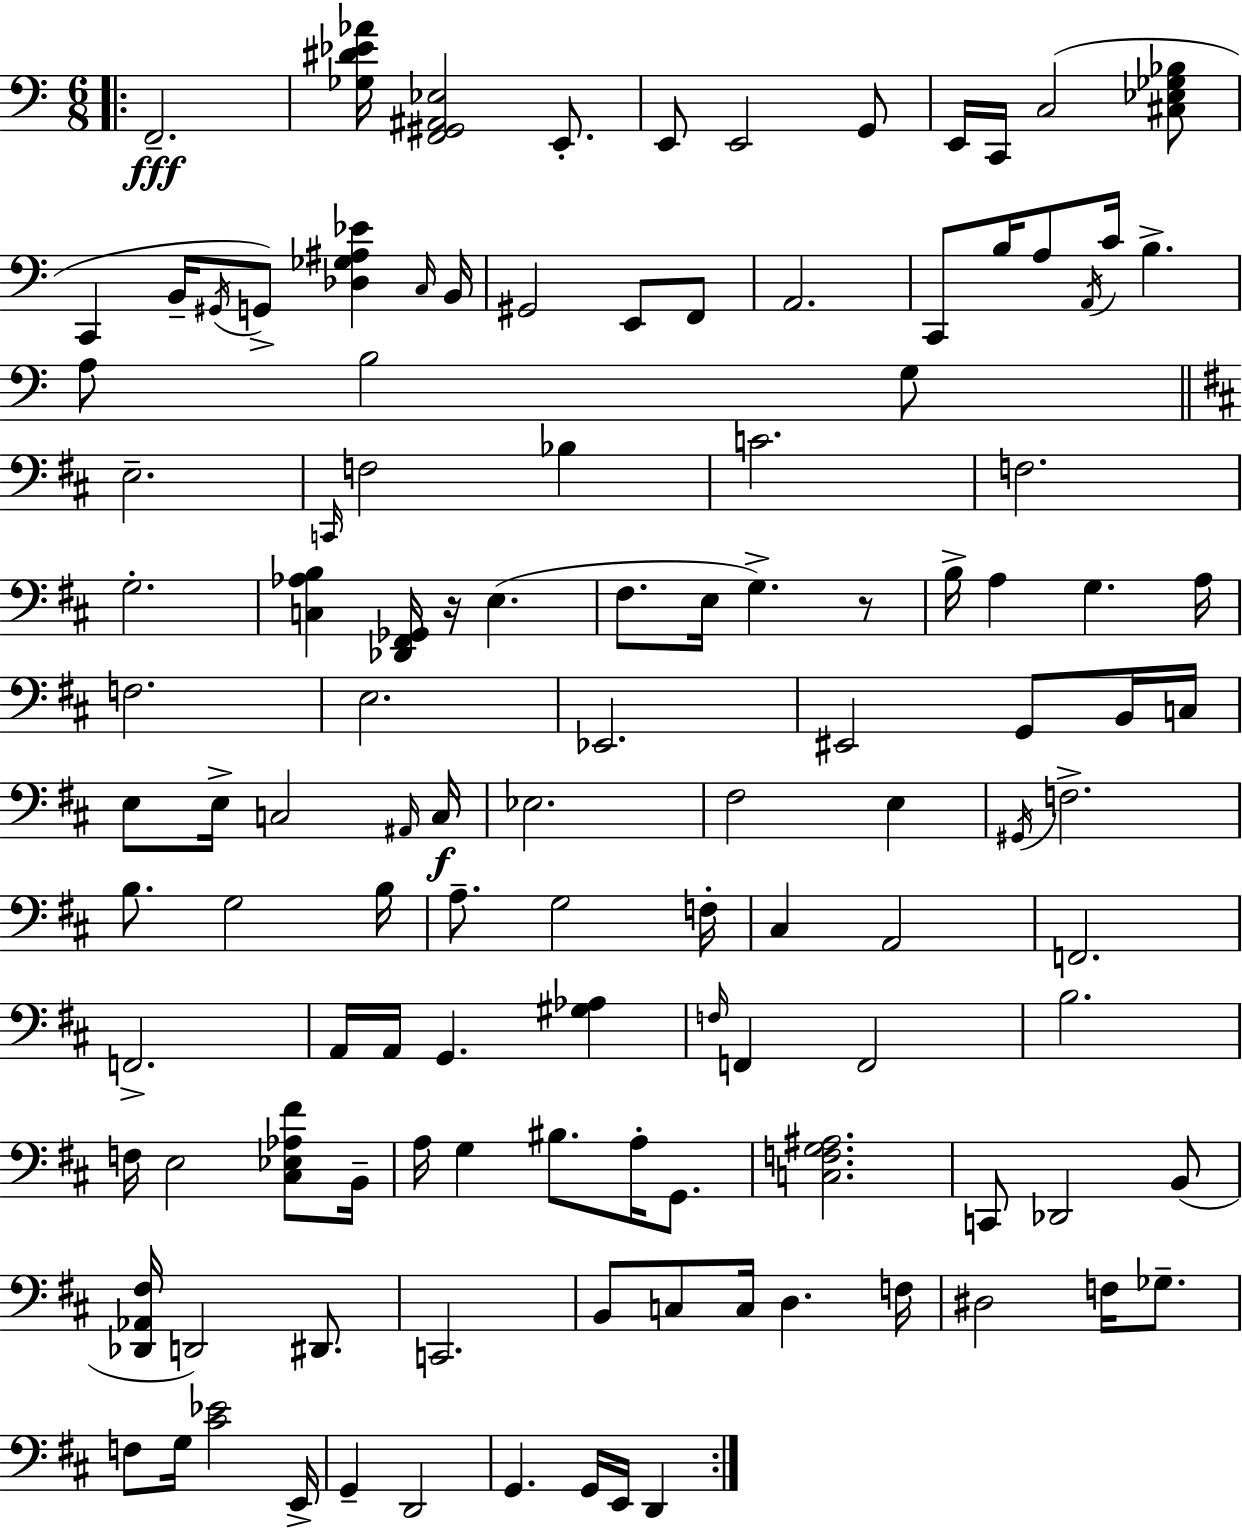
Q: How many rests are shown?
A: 2